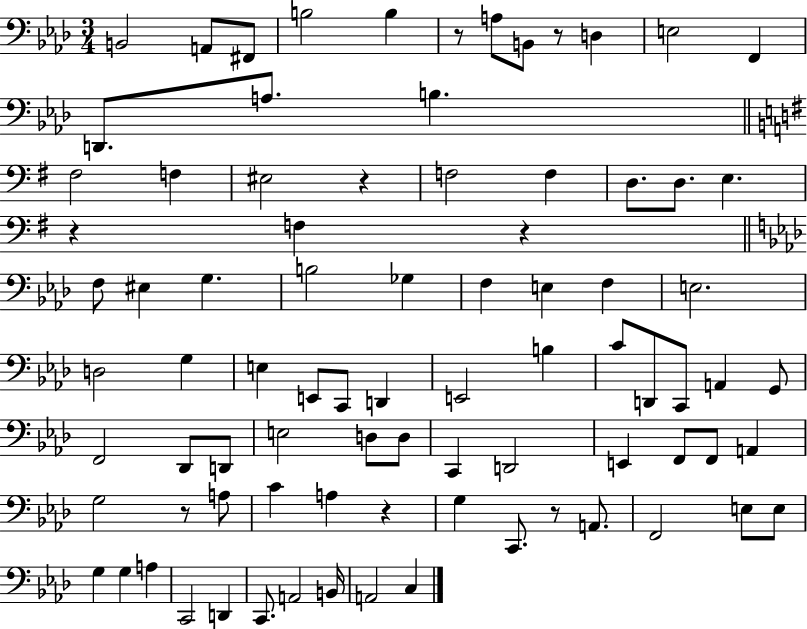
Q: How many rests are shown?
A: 8